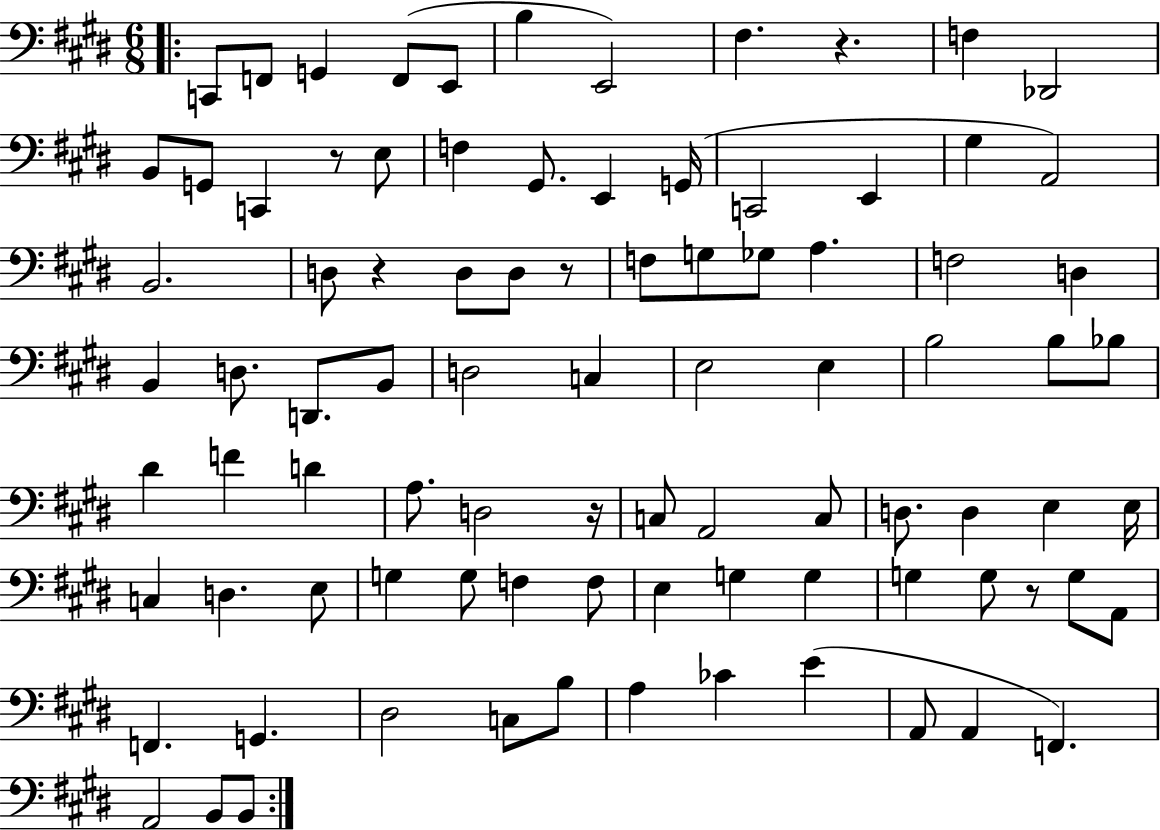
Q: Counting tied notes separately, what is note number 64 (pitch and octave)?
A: G3